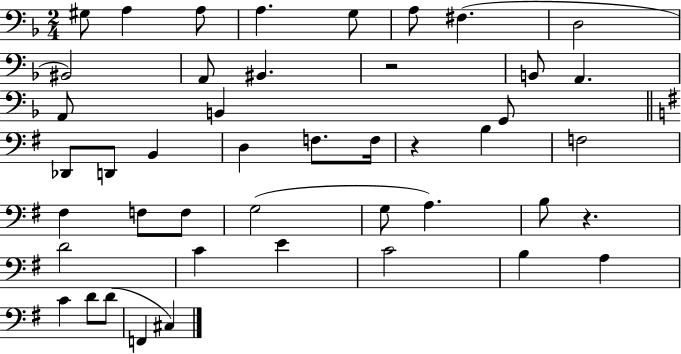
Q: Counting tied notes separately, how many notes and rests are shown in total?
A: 45